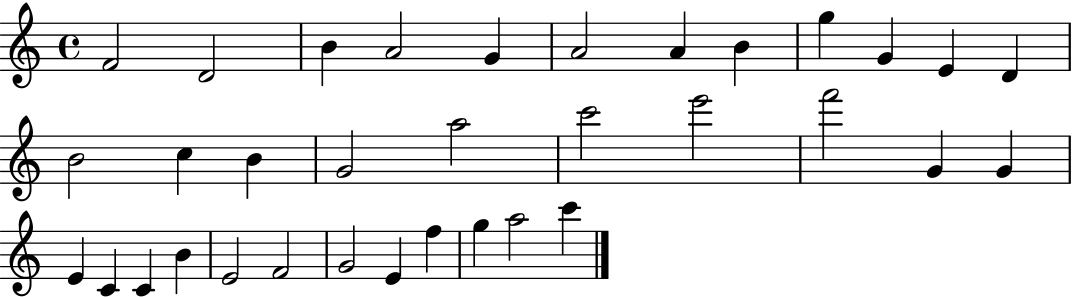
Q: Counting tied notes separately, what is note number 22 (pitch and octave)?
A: G4